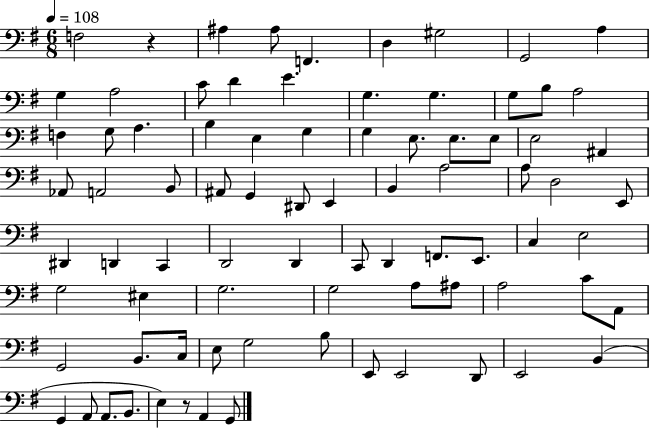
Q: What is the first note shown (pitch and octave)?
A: F3